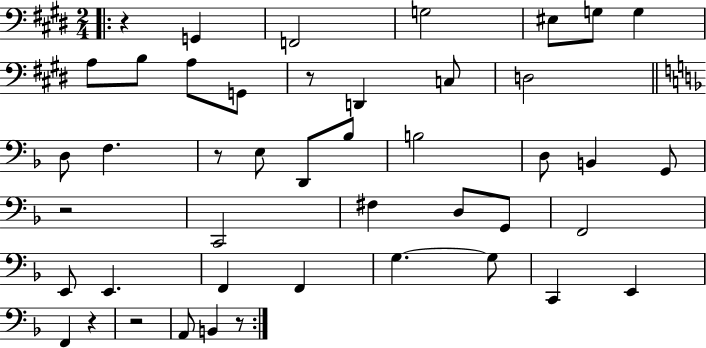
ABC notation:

X:1
T:
M:2/4
L:1/8
K:E clef=bass
|: z2 =G,,2 | =F,,4 | =G,4 | ^E, =G, =G,2 |
A, B, A, =G,, | z =D,,2 =C, | =D,4 ||
K:F clef=bass
D, F,3 | z E, D,, B, | =B,4 | D, =B,,2 G,, |
z4 | C,,4 | ^F,2 D, G,, | F,,4 |
E,, E,,3 | F,,2 F,,2 | G,3- G, | C,,2 E,,2 |
F,,2 z2 | z4 | A,, =B,,2 z :|